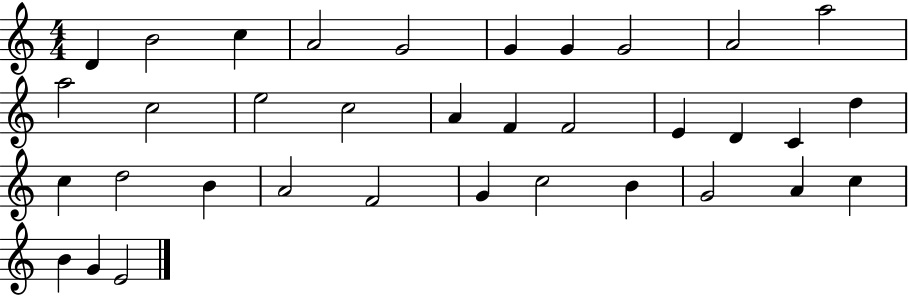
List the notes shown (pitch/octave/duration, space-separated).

D4/q B4/h C5/q A4/h G4/h G4/q G4/q G4/h A4/h A5/h A5/h C5/h E5/h C5/h A4/q F4/q F4/h E4/q D4/q C4/q D5/q C5/q D5/h B4/q A4/h F4/h G4/q C5/h B4/q G4/h A4/q C5/q B4/q G4/q E4/h